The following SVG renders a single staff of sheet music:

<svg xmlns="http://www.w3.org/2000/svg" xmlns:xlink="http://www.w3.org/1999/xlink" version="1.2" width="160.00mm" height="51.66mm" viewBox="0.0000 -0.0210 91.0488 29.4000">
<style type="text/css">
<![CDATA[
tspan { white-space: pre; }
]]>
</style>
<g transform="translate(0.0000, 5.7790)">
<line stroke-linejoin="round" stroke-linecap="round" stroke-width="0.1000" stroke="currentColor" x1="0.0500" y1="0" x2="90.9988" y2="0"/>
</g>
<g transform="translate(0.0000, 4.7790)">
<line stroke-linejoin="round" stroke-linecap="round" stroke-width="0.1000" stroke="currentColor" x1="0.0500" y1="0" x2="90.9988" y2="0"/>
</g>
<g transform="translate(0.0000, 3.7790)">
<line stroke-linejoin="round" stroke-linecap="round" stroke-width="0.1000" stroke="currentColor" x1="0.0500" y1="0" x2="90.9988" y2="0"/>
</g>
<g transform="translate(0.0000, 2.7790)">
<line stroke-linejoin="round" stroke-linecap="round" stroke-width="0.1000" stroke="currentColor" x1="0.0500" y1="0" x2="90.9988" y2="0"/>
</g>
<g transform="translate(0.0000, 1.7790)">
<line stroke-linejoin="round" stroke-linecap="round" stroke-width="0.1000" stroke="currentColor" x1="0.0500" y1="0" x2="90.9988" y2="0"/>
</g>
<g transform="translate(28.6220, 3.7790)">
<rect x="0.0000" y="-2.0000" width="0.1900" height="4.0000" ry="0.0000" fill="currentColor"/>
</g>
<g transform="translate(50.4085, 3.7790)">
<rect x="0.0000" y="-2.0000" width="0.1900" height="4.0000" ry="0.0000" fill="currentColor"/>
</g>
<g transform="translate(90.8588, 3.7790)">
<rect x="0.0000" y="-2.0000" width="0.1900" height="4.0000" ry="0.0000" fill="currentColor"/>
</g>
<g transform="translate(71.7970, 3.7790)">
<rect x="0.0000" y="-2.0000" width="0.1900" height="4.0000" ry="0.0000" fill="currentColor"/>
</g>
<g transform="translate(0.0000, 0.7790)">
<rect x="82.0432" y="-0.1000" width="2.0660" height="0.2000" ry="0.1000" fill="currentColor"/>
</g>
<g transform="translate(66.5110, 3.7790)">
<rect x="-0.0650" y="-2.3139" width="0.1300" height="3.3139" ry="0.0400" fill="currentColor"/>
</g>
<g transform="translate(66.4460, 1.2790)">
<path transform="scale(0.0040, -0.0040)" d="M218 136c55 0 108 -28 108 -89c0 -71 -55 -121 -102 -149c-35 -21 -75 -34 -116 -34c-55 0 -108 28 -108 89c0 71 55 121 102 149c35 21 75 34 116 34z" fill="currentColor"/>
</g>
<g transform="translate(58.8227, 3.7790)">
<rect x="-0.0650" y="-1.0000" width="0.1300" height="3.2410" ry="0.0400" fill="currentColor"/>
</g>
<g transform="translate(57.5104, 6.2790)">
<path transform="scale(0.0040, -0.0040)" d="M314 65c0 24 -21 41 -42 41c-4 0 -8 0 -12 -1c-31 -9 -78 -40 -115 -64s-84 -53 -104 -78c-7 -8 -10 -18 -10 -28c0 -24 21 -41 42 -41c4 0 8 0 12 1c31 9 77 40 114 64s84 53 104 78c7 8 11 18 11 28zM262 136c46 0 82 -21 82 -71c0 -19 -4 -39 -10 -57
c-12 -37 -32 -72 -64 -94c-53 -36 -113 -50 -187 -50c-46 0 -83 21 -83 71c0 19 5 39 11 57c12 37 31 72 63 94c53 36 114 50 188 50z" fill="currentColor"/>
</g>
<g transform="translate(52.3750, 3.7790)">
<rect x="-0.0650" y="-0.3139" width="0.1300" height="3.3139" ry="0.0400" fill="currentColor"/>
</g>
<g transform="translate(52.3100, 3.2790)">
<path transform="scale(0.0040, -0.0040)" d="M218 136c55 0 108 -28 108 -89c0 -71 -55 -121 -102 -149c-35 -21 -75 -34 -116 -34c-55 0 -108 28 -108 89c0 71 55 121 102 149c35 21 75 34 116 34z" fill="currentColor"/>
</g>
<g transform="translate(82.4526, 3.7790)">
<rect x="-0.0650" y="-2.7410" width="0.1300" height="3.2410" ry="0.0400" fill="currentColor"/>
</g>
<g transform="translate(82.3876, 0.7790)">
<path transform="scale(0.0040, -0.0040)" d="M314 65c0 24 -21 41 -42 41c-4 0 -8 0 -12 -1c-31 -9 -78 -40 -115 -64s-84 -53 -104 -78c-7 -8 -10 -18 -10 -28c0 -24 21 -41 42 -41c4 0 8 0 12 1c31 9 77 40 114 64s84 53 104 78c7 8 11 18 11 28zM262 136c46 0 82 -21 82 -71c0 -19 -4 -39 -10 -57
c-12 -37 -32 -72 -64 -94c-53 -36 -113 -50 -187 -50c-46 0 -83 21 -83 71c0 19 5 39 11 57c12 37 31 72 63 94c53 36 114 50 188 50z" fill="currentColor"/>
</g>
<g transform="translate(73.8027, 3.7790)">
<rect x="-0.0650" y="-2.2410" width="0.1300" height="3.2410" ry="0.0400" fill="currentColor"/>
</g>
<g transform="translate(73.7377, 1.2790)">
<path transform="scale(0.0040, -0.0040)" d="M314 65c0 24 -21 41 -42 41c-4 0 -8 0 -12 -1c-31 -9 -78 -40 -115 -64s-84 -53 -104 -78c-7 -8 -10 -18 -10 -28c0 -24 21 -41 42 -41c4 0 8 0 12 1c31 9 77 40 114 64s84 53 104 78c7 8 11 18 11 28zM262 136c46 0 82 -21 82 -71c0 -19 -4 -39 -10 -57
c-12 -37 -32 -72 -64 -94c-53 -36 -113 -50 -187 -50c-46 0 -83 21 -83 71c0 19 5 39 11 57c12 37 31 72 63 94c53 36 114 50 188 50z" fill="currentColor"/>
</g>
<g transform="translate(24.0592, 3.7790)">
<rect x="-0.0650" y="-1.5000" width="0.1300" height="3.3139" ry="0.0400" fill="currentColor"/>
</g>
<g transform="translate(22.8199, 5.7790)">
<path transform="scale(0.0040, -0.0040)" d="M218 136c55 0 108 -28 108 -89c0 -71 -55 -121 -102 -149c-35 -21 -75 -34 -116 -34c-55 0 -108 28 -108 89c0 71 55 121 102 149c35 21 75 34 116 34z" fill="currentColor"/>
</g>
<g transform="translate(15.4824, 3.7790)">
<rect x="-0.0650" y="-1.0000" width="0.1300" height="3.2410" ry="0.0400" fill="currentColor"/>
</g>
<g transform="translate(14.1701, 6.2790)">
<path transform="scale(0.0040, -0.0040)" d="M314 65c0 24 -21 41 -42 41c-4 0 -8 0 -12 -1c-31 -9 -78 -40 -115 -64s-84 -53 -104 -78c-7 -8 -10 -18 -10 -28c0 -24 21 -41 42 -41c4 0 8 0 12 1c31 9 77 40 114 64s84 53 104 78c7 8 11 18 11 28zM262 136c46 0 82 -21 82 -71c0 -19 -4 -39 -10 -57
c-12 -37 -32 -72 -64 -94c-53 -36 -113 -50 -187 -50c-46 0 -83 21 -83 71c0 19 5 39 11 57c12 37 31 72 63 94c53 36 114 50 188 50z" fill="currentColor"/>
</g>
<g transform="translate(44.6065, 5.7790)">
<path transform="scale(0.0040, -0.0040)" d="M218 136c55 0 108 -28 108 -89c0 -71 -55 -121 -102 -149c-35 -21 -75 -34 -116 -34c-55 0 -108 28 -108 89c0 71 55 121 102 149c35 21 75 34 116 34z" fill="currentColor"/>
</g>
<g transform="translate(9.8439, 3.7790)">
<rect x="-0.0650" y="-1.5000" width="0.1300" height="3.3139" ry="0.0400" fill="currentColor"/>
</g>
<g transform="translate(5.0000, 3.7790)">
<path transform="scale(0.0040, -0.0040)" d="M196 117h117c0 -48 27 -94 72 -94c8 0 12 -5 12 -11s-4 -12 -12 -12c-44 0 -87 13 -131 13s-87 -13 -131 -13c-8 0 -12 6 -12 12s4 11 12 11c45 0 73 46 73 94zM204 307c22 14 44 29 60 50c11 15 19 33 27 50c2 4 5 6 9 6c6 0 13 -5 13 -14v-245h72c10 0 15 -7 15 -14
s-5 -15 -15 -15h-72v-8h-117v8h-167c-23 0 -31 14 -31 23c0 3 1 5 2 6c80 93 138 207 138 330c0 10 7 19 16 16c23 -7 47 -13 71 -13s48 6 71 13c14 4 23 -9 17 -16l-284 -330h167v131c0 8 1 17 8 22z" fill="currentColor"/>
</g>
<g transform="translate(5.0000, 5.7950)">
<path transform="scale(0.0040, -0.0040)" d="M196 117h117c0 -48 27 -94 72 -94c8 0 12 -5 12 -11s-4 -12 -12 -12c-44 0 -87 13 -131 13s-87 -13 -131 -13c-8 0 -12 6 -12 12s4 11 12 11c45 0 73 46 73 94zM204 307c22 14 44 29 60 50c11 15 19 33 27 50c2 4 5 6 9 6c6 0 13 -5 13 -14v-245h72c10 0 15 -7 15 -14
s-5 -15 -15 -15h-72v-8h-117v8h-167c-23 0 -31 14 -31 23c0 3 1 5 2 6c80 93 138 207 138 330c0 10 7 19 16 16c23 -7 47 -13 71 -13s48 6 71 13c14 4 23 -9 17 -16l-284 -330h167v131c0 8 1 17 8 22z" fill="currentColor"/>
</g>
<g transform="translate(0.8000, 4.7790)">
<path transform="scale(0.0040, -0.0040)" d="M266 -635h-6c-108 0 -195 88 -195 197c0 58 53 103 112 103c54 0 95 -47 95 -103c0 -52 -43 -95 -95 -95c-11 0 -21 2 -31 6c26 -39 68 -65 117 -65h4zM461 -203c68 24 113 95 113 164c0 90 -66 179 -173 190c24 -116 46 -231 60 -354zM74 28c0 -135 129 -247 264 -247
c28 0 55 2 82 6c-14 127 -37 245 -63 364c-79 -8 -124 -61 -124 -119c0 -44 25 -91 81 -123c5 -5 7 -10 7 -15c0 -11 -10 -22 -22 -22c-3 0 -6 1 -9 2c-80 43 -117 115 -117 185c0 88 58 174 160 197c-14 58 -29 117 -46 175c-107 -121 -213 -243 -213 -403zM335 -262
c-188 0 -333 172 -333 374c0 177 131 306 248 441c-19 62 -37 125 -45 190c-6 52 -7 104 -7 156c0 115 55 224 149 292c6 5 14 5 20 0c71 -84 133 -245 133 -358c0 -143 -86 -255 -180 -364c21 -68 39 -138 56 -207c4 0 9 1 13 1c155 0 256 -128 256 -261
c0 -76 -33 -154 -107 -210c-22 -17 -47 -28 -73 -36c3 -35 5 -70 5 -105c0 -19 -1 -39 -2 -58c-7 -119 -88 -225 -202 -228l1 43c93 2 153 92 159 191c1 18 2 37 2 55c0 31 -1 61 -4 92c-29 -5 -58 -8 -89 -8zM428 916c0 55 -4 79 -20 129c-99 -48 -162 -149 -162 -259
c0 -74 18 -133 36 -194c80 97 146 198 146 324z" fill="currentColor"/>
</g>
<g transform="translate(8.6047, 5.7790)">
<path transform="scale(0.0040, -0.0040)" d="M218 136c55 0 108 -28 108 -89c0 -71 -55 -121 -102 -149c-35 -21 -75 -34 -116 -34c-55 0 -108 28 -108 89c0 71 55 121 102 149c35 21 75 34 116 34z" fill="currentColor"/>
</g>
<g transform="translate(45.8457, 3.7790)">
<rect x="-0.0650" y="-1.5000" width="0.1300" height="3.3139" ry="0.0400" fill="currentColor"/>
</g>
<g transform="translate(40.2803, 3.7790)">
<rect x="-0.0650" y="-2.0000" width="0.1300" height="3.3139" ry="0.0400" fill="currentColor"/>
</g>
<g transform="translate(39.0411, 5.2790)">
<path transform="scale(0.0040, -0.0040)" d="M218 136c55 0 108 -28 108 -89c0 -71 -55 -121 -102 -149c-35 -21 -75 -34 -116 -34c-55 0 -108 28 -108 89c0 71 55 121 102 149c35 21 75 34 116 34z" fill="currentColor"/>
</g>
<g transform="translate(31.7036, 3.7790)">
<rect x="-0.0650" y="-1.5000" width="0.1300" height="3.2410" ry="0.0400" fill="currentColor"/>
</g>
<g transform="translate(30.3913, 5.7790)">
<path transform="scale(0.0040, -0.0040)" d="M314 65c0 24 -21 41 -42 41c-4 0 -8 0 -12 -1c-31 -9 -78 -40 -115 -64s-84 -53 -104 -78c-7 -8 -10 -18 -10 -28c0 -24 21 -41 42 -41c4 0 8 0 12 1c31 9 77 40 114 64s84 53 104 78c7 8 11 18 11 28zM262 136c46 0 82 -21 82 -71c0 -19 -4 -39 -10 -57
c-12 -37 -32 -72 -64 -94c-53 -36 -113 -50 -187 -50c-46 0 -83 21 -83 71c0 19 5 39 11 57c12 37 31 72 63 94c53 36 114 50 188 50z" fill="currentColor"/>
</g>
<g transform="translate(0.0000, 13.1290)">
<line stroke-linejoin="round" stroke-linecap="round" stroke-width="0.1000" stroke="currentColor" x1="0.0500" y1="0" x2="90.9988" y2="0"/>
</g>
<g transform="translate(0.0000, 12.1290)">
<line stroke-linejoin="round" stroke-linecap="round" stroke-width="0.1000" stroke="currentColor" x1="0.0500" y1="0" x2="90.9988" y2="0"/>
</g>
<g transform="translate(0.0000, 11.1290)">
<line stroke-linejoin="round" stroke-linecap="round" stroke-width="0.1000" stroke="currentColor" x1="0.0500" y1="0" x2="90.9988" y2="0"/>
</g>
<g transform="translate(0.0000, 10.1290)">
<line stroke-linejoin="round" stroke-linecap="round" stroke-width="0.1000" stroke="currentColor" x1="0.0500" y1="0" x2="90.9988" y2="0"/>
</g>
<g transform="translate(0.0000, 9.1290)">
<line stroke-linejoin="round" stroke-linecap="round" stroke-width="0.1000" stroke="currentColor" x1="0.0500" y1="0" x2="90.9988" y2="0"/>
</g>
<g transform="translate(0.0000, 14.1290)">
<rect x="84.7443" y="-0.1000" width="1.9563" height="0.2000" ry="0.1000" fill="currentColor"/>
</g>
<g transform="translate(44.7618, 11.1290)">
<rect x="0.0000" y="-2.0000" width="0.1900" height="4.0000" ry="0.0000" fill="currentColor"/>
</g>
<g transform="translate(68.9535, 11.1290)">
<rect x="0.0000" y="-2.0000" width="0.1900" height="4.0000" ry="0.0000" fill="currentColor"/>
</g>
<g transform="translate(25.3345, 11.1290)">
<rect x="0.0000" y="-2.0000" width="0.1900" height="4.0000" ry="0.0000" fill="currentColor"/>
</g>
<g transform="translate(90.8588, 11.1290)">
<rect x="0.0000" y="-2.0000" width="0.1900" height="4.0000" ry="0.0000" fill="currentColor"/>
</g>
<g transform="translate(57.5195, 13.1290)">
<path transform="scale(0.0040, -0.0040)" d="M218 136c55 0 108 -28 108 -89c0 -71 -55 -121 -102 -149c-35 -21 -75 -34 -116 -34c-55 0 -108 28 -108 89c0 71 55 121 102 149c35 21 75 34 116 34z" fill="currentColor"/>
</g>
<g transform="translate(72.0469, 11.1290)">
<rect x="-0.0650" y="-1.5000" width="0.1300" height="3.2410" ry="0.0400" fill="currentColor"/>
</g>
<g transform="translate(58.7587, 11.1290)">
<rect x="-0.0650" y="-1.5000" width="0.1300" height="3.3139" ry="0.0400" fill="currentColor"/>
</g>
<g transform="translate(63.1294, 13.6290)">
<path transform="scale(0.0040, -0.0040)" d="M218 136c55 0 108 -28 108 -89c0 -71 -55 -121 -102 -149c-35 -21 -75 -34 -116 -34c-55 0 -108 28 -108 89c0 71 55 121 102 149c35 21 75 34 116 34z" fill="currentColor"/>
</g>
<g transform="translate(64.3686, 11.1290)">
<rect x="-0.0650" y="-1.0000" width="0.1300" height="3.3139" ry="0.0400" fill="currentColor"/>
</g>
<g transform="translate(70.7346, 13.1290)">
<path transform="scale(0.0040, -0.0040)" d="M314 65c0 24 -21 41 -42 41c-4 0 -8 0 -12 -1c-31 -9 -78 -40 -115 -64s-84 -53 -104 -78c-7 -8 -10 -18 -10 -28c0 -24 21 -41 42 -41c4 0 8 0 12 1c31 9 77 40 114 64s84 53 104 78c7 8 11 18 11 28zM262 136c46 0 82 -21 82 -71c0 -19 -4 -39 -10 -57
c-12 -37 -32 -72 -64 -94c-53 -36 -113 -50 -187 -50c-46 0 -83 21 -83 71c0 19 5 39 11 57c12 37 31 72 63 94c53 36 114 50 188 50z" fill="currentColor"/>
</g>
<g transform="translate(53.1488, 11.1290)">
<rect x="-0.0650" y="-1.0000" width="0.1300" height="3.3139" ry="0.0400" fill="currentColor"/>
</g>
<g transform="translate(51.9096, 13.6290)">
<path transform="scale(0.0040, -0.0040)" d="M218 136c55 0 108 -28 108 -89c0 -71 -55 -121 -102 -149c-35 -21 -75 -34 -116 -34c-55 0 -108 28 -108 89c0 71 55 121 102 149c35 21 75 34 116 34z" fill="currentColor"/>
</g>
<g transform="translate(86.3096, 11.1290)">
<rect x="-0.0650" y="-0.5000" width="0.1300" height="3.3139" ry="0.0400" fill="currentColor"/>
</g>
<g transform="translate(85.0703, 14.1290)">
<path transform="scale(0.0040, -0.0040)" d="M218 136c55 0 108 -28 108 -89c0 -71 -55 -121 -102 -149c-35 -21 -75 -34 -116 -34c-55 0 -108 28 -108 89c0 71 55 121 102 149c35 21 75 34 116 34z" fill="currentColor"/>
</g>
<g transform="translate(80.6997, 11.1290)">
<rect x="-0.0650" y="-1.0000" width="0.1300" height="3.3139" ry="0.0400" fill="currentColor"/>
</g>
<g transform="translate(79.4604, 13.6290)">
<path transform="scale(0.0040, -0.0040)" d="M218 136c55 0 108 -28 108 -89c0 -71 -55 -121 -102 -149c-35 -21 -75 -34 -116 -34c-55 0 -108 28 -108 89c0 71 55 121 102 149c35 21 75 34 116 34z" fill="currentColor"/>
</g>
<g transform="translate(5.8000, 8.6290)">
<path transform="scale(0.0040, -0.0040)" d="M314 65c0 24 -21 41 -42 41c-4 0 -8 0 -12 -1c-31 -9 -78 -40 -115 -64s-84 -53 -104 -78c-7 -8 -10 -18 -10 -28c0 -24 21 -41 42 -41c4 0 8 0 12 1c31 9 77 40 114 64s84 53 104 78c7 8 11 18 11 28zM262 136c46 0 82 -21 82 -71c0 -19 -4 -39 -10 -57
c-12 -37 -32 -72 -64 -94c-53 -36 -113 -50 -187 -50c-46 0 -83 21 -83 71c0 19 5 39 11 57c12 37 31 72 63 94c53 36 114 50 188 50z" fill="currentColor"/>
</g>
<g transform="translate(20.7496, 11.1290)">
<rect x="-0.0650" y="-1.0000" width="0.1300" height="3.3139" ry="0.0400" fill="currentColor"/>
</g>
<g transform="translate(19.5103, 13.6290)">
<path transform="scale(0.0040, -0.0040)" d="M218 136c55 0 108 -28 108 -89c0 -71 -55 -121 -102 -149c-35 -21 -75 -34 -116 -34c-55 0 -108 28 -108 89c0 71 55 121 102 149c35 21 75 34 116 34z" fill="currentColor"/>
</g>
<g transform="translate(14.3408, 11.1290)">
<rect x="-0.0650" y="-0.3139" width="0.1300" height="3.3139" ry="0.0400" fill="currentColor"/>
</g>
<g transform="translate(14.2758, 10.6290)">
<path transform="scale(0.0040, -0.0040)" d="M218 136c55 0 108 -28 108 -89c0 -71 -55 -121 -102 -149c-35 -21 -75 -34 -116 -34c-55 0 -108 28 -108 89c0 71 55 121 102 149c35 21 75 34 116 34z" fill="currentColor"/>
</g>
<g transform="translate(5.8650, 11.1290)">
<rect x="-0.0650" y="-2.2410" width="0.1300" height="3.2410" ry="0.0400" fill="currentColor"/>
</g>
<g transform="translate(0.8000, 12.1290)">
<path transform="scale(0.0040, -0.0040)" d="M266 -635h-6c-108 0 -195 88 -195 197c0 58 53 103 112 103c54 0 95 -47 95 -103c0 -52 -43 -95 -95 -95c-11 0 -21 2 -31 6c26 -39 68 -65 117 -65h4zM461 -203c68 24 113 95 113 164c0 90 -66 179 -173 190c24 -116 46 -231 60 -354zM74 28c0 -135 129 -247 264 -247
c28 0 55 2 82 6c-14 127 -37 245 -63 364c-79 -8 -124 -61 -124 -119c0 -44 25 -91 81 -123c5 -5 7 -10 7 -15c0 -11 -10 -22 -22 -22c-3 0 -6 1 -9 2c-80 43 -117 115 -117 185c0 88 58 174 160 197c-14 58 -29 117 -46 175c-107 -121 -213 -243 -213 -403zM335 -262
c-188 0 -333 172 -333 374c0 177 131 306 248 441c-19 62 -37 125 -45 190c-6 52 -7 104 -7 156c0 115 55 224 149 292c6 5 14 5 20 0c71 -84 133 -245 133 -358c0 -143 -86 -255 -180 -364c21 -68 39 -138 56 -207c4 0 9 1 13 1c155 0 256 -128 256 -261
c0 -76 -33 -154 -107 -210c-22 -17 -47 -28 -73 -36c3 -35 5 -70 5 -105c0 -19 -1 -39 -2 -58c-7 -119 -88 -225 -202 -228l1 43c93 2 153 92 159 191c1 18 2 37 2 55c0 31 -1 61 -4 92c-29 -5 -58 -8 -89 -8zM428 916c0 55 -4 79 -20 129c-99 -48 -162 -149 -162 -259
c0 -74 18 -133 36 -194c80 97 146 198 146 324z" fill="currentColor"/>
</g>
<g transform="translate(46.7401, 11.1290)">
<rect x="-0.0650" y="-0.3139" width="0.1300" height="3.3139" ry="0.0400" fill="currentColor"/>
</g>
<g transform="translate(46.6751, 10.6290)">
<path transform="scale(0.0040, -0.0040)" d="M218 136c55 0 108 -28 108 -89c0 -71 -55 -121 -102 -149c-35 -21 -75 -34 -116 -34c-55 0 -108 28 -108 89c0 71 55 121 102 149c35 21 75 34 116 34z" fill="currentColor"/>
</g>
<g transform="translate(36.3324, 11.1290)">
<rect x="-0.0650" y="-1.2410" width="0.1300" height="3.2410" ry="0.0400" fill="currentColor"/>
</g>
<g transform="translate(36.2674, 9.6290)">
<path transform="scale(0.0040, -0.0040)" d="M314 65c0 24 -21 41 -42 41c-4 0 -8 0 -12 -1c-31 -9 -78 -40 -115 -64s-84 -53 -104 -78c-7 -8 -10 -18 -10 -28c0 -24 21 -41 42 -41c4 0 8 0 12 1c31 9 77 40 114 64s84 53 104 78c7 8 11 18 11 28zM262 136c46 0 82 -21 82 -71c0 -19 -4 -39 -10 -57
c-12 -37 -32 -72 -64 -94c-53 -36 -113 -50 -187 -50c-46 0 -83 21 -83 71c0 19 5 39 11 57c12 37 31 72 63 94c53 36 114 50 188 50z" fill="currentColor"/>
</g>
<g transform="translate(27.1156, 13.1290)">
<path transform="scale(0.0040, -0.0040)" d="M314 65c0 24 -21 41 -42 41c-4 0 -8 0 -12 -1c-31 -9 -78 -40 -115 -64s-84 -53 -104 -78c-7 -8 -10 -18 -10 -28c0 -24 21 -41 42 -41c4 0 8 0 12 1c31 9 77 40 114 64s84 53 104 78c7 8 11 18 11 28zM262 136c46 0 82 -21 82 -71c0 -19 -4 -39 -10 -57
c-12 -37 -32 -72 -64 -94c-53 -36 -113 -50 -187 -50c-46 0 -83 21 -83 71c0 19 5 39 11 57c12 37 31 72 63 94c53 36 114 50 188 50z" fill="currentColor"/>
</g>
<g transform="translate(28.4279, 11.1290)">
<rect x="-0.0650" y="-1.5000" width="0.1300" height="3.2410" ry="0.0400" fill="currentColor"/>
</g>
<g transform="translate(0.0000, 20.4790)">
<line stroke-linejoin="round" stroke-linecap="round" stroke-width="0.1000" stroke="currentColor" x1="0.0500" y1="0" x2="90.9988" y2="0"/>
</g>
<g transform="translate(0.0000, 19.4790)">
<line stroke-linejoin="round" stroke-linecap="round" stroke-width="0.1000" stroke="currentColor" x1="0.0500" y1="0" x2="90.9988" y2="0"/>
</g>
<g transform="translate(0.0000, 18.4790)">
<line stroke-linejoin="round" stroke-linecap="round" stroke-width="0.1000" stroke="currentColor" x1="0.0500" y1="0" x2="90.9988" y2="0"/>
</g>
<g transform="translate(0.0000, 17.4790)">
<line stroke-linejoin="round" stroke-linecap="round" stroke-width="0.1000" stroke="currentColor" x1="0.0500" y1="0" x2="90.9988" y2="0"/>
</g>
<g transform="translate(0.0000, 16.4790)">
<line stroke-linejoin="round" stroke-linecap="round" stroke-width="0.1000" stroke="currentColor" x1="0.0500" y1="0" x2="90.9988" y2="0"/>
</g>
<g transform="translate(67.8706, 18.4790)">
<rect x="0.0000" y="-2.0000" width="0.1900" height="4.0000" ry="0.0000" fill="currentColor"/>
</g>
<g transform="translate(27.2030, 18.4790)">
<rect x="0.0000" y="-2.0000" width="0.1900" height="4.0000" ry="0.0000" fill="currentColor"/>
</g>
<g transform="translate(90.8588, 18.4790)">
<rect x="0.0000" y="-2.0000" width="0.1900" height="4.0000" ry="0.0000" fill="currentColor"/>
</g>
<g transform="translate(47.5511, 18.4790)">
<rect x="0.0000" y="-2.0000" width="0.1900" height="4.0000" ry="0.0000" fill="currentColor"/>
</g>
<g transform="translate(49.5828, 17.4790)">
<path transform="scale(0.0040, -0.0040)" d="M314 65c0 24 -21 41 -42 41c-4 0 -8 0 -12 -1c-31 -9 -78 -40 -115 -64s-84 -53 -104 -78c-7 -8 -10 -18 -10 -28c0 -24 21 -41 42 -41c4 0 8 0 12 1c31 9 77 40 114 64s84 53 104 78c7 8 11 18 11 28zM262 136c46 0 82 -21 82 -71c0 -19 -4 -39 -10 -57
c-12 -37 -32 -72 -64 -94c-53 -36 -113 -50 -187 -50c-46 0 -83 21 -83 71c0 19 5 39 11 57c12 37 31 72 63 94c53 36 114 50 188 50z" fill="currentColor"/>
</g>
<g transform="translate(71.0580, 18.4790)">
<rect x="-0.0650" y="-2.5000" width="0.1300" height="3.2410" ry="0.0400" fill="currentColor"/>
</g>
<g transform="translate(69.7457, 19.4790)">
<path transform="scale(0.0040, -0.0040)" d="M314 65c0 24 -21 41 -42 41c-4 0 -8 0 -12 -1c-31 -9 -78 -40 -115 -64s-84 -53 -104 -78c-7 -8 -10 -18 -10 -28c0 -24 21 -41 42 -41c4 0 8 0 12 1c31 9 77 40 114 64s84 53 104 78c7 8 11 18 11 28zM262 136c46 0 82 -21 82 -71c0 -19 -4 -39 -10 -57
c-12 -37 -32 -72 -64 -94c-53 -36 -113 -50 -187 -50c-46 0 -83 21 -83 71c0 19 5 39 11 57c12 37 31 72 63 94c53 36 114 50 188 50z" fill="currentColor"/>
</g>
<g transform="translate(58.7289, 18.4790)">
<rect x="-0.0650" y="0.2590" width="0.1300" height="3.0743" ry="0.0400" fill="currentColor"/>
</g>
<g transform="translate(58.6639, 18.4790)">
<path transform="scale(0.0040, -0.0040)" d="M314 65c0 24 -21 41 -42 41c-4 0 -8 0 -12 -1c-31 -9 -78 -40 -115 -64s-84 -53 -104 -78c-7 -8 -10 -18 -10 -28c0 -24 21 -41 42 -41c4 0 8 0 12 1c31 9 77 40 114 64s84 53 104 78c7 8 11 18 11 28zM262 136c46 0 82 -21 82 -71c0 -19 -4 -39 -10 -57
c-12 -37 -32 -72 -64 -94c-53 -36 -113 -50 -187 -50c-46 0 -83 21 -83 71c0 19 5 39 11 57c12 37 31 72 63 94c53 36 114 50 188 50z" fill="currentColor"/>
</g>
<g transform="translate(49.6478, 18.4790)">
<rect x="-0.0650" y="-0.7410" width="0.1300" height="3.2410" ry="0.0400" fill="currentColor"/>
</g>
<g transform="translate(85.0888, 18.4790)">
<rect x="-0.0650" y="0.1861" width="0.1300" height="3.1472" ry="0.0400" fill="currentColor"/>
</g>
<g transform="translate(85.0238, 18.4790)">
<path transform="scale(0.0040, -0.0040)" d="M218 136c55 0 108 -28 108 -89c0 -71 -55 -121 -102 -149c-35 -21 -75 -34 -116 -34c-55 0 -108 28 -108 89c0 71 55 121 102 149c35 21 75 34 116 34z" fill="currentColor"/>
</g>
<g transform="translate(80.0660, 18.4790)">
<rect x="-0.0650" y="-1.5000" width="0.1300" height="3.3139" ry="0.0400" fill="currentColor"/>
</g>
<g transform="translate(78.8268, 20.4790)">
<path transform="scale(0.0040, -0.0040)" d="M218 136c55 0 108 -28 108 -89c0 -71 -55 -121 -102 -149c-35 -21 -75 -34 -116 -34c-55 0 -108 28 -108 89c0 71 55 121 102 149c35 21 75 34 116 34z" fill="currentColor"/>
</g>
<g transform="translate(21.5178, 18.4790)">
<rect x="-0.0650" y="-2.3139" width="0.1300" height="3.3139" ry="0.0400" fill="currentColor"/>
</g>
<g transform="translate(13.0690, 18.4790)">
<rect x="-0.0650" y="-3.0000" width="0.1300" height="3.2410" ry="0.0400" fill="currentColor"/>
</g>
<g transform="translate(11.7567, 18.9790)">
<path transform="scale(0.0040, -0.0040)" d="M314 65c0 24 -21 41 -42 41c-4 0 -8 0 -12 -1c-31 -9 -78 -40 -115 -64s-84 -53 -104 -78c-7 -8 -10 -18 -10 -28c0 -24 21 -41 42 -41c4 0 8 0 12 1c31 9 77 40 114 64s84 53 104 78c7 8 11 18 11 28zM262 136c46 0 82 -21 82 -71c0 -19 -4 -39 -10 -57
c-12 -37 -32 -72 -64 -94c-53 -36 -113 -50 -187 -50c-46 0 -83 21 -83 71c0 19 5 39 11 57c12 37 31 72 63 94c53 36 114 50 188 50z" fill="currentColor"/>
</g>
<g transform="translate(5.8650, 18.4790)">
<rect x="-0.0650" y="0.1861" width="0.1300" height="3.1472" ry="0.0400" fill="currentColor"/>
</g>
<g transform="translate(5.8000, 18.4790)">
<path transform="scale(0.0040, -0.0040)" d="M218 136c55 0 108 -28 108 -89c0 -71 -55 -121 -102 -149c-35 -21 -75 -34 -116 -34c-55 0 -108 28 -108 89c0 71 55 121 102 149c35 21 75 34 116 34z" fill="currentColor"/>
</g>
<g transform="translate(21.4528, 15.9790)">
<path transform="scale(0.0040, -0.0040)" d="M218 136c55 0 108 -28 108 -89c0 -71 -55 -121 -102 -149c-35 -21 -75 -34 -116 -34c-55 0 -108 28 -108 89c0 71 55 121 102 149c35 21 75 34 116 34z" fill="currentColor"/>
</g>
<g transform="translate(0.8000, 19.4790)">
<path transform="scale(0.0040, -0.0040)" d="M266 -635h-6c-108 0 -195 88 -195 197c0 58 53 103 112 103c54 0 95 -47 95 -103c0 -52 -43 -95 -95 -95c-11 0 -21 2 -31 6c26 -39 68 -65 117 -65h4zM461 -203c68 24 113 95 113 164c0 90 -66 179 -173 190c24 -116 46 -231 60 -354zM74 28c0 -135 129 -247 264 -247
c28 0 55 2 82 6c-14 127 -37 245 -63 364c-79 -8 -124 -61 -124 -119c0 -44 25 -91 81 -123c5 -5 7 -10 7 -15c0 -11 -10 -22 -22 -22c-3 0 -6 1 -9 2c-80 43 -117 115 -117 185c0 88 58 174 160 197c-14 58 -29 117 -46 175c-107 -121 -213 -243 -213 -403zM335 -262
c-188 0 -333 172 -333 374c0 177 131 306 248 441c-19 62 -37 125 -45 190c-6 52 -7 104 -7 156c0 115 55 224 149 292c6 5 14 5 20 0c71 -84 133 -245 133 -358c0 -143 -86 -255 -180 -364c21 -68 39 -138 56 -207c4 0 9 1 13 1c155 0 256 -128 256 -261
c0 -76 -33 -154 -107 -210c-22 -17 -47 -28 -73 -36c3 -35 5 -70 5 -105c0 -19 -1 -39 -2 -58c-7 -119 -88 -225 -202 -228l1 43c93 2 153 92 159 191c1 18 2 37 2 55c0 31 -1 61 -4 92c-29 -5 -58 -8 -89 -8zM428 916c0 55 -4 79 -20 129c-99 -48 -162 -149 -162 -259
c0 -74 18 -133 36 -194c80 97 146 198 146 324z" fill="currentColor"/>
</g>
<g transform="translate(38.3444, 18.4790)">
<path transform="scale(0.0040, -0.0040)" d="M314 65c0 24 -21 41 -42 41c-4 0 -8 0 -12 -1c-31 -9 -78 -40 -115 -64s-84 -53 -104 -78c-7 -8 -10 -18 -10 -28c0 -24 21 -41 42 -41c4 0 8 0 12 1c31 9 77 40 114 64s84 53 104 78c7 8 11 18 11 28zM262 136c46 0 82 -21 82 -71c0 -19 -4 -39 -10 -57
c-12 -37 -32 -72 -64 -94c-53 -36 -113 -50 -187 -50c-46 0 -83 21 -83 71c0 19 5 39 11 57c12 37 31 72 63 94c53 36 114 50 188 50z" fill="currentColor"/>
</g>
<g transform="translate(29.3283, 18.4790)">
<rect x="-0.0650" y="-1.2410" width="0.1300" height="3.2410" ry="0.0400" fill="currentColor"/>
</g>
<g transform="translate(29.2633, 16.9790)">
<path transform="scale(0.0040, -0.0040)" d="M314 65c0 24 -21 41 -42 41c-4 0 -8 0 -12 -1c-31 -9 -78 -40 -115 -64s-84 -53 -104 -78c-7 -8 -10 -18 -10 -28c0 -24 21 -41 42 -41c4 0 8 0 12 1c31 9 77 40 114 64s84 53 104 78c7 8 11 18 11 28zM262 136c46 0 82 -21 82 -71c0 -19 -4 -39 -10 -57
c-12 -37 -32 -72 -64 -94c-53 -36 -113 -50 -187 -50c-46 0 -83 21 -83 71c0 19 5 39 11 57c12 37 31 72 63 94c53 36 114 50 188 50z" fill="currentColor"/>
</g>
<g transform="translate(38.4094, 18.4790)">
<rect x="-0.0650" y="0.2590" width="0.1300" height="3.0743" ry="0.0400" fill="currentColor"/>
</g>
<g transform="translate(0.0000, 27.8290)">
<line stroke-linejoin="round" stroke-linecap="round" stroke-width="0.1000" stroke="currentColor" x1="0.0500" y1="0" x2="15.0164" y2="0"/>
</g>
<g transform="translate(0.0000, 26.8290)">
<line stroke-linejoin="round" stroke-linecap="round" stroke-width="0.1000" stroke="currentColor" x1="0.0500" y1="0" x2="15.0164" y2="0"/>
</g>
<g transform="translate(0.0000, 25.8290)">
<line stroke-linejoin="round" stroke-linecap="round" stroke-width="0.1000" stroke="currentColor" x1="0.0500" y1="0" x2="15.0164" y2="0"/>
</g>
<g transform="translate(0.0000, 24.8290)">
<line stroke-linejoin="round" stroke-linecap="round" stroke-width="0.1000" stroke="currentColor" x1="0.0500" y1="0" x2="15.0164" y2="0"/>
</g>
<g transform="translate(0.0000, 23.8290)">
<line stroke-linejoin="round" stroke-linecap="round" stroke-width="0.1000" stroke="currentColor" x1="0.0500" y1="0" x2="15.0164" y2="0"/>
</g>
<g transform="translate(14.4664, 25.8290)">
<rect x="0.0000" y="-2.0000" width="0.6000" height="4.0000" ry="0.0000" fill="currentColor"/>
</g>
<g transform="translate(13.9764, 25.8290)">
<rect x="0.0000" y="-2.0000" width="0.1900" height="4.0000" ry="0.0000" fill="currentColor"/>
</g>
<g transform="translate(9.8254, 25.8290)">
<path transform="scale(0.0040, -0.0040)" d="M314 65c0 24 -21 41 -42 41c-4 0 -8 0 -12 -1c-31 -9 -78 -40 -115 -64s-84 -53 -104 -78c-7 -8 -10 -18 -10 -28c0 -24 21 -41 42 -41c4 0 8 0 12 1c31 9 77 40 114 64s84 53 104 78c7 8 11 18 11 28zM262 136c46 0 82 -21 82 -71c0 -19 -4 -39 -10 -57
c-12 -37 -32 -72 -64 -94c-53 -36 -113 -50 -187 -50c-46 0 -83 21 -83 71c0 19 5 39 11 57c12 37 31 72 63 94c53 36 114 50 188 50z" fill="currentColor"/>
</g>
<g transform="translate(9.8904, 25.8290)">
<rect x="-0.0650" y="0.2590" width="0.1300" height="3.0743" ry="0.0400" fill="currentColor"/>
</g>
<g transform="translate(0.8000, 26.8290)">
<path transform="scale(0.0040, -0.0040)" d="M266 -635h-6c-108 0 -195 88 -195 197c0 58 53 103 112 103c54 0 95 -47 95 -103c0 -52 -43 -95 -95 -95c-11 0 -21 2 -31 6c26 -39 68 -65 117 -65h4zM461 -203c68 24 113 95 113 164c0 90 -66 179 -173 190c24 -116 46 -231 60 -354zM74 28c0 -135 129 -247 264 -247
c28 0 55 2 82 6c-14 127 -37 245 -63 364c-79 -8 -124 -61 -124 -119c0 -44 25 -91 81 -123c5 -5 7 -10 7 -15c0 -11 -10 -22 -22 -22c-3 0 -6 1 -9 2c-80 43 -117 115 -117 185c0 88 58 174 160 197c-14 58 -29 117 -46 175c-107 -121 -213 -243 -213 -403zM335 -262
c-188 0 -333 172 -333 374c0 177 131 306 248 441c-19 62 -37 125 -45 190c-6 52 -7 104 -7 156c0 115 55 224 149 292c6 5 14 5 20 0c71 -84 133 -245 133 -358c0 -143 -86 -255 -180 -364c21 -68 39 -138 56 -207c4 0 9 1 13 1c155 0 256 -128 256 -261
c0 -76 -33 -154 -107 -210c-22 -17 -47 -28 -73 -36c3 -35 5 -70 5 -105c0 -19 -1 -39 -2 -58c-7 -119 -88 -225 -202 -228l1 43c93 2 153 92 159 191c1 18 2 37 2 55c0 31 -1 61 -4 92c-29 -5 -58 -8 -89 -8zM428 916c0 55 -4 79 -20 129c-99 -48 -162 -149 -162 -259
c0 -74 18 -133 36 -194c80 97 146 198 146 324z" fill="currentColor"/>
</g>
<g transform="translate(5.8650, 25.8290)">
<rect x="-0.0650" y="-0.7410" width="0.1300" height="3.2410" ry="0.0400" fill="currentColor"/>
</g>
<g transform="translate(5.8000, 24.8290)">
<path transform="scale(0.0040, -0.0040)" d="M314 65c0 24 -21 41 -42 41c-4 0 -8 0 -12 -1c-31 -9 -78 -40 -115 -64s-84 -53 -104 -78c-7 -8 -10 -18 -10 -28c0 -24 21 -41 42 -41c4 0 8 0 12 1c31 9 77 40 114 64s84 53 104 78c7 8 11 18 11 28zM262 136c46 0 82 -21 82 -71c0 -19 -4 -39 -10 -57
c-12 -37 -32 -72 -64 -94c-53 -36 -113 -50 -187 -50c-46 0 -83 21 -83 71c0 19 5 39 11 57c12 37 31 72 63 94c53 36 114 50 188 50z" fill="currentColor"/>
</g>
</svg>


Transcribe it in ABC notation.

X:1
T:
M:4/4
L:1/8
K:C
E2 D4 E2 | E4 F2 E2 | c2 D4 g2 | g4 a4 |
g4 c2 D2 | E4 e4 | c2 D2 E2 D2 | E4 D2 C2 |
B2 A4 g2 | e4 B4 | d4 B4 | G4 E2 B2 |
d4 B4 |]